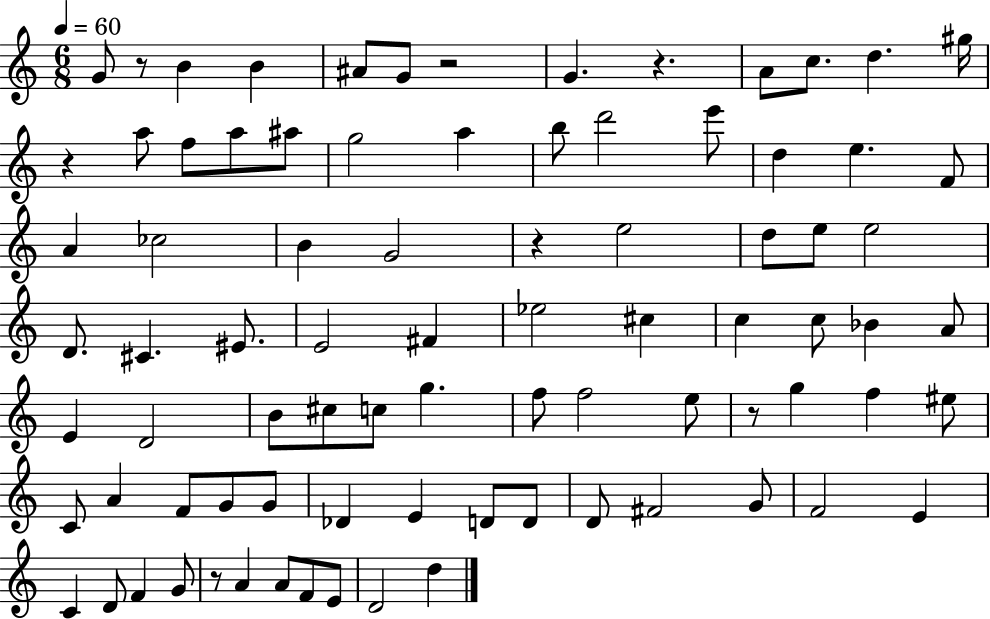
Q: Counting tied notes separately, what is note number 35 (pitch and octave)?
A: F#4